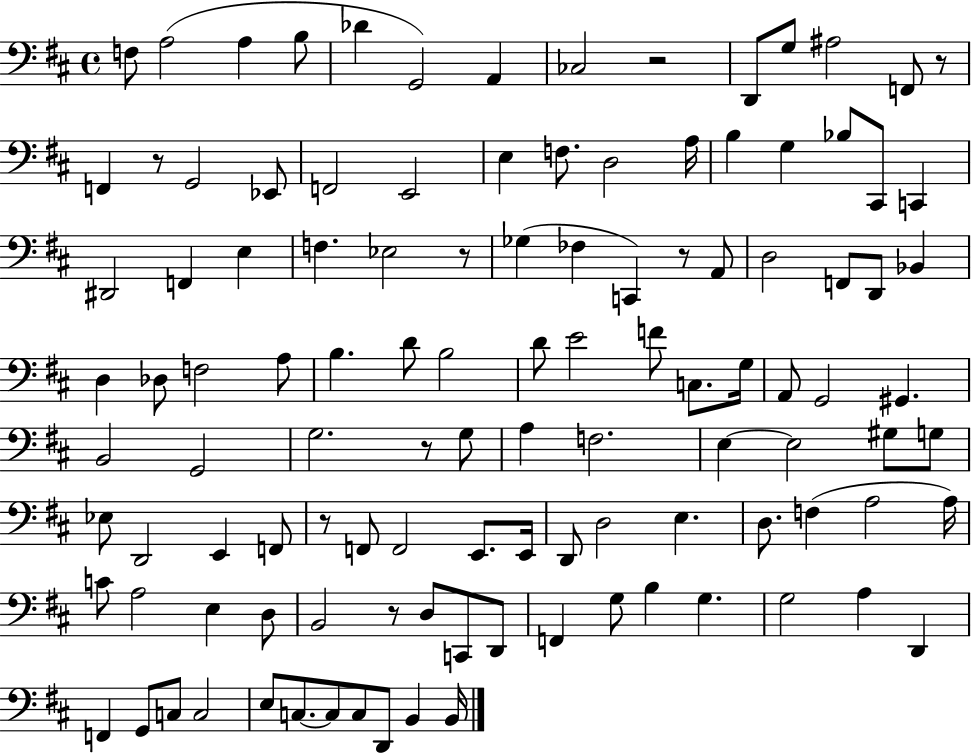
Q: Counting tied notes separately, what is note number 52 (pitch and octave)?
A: A2